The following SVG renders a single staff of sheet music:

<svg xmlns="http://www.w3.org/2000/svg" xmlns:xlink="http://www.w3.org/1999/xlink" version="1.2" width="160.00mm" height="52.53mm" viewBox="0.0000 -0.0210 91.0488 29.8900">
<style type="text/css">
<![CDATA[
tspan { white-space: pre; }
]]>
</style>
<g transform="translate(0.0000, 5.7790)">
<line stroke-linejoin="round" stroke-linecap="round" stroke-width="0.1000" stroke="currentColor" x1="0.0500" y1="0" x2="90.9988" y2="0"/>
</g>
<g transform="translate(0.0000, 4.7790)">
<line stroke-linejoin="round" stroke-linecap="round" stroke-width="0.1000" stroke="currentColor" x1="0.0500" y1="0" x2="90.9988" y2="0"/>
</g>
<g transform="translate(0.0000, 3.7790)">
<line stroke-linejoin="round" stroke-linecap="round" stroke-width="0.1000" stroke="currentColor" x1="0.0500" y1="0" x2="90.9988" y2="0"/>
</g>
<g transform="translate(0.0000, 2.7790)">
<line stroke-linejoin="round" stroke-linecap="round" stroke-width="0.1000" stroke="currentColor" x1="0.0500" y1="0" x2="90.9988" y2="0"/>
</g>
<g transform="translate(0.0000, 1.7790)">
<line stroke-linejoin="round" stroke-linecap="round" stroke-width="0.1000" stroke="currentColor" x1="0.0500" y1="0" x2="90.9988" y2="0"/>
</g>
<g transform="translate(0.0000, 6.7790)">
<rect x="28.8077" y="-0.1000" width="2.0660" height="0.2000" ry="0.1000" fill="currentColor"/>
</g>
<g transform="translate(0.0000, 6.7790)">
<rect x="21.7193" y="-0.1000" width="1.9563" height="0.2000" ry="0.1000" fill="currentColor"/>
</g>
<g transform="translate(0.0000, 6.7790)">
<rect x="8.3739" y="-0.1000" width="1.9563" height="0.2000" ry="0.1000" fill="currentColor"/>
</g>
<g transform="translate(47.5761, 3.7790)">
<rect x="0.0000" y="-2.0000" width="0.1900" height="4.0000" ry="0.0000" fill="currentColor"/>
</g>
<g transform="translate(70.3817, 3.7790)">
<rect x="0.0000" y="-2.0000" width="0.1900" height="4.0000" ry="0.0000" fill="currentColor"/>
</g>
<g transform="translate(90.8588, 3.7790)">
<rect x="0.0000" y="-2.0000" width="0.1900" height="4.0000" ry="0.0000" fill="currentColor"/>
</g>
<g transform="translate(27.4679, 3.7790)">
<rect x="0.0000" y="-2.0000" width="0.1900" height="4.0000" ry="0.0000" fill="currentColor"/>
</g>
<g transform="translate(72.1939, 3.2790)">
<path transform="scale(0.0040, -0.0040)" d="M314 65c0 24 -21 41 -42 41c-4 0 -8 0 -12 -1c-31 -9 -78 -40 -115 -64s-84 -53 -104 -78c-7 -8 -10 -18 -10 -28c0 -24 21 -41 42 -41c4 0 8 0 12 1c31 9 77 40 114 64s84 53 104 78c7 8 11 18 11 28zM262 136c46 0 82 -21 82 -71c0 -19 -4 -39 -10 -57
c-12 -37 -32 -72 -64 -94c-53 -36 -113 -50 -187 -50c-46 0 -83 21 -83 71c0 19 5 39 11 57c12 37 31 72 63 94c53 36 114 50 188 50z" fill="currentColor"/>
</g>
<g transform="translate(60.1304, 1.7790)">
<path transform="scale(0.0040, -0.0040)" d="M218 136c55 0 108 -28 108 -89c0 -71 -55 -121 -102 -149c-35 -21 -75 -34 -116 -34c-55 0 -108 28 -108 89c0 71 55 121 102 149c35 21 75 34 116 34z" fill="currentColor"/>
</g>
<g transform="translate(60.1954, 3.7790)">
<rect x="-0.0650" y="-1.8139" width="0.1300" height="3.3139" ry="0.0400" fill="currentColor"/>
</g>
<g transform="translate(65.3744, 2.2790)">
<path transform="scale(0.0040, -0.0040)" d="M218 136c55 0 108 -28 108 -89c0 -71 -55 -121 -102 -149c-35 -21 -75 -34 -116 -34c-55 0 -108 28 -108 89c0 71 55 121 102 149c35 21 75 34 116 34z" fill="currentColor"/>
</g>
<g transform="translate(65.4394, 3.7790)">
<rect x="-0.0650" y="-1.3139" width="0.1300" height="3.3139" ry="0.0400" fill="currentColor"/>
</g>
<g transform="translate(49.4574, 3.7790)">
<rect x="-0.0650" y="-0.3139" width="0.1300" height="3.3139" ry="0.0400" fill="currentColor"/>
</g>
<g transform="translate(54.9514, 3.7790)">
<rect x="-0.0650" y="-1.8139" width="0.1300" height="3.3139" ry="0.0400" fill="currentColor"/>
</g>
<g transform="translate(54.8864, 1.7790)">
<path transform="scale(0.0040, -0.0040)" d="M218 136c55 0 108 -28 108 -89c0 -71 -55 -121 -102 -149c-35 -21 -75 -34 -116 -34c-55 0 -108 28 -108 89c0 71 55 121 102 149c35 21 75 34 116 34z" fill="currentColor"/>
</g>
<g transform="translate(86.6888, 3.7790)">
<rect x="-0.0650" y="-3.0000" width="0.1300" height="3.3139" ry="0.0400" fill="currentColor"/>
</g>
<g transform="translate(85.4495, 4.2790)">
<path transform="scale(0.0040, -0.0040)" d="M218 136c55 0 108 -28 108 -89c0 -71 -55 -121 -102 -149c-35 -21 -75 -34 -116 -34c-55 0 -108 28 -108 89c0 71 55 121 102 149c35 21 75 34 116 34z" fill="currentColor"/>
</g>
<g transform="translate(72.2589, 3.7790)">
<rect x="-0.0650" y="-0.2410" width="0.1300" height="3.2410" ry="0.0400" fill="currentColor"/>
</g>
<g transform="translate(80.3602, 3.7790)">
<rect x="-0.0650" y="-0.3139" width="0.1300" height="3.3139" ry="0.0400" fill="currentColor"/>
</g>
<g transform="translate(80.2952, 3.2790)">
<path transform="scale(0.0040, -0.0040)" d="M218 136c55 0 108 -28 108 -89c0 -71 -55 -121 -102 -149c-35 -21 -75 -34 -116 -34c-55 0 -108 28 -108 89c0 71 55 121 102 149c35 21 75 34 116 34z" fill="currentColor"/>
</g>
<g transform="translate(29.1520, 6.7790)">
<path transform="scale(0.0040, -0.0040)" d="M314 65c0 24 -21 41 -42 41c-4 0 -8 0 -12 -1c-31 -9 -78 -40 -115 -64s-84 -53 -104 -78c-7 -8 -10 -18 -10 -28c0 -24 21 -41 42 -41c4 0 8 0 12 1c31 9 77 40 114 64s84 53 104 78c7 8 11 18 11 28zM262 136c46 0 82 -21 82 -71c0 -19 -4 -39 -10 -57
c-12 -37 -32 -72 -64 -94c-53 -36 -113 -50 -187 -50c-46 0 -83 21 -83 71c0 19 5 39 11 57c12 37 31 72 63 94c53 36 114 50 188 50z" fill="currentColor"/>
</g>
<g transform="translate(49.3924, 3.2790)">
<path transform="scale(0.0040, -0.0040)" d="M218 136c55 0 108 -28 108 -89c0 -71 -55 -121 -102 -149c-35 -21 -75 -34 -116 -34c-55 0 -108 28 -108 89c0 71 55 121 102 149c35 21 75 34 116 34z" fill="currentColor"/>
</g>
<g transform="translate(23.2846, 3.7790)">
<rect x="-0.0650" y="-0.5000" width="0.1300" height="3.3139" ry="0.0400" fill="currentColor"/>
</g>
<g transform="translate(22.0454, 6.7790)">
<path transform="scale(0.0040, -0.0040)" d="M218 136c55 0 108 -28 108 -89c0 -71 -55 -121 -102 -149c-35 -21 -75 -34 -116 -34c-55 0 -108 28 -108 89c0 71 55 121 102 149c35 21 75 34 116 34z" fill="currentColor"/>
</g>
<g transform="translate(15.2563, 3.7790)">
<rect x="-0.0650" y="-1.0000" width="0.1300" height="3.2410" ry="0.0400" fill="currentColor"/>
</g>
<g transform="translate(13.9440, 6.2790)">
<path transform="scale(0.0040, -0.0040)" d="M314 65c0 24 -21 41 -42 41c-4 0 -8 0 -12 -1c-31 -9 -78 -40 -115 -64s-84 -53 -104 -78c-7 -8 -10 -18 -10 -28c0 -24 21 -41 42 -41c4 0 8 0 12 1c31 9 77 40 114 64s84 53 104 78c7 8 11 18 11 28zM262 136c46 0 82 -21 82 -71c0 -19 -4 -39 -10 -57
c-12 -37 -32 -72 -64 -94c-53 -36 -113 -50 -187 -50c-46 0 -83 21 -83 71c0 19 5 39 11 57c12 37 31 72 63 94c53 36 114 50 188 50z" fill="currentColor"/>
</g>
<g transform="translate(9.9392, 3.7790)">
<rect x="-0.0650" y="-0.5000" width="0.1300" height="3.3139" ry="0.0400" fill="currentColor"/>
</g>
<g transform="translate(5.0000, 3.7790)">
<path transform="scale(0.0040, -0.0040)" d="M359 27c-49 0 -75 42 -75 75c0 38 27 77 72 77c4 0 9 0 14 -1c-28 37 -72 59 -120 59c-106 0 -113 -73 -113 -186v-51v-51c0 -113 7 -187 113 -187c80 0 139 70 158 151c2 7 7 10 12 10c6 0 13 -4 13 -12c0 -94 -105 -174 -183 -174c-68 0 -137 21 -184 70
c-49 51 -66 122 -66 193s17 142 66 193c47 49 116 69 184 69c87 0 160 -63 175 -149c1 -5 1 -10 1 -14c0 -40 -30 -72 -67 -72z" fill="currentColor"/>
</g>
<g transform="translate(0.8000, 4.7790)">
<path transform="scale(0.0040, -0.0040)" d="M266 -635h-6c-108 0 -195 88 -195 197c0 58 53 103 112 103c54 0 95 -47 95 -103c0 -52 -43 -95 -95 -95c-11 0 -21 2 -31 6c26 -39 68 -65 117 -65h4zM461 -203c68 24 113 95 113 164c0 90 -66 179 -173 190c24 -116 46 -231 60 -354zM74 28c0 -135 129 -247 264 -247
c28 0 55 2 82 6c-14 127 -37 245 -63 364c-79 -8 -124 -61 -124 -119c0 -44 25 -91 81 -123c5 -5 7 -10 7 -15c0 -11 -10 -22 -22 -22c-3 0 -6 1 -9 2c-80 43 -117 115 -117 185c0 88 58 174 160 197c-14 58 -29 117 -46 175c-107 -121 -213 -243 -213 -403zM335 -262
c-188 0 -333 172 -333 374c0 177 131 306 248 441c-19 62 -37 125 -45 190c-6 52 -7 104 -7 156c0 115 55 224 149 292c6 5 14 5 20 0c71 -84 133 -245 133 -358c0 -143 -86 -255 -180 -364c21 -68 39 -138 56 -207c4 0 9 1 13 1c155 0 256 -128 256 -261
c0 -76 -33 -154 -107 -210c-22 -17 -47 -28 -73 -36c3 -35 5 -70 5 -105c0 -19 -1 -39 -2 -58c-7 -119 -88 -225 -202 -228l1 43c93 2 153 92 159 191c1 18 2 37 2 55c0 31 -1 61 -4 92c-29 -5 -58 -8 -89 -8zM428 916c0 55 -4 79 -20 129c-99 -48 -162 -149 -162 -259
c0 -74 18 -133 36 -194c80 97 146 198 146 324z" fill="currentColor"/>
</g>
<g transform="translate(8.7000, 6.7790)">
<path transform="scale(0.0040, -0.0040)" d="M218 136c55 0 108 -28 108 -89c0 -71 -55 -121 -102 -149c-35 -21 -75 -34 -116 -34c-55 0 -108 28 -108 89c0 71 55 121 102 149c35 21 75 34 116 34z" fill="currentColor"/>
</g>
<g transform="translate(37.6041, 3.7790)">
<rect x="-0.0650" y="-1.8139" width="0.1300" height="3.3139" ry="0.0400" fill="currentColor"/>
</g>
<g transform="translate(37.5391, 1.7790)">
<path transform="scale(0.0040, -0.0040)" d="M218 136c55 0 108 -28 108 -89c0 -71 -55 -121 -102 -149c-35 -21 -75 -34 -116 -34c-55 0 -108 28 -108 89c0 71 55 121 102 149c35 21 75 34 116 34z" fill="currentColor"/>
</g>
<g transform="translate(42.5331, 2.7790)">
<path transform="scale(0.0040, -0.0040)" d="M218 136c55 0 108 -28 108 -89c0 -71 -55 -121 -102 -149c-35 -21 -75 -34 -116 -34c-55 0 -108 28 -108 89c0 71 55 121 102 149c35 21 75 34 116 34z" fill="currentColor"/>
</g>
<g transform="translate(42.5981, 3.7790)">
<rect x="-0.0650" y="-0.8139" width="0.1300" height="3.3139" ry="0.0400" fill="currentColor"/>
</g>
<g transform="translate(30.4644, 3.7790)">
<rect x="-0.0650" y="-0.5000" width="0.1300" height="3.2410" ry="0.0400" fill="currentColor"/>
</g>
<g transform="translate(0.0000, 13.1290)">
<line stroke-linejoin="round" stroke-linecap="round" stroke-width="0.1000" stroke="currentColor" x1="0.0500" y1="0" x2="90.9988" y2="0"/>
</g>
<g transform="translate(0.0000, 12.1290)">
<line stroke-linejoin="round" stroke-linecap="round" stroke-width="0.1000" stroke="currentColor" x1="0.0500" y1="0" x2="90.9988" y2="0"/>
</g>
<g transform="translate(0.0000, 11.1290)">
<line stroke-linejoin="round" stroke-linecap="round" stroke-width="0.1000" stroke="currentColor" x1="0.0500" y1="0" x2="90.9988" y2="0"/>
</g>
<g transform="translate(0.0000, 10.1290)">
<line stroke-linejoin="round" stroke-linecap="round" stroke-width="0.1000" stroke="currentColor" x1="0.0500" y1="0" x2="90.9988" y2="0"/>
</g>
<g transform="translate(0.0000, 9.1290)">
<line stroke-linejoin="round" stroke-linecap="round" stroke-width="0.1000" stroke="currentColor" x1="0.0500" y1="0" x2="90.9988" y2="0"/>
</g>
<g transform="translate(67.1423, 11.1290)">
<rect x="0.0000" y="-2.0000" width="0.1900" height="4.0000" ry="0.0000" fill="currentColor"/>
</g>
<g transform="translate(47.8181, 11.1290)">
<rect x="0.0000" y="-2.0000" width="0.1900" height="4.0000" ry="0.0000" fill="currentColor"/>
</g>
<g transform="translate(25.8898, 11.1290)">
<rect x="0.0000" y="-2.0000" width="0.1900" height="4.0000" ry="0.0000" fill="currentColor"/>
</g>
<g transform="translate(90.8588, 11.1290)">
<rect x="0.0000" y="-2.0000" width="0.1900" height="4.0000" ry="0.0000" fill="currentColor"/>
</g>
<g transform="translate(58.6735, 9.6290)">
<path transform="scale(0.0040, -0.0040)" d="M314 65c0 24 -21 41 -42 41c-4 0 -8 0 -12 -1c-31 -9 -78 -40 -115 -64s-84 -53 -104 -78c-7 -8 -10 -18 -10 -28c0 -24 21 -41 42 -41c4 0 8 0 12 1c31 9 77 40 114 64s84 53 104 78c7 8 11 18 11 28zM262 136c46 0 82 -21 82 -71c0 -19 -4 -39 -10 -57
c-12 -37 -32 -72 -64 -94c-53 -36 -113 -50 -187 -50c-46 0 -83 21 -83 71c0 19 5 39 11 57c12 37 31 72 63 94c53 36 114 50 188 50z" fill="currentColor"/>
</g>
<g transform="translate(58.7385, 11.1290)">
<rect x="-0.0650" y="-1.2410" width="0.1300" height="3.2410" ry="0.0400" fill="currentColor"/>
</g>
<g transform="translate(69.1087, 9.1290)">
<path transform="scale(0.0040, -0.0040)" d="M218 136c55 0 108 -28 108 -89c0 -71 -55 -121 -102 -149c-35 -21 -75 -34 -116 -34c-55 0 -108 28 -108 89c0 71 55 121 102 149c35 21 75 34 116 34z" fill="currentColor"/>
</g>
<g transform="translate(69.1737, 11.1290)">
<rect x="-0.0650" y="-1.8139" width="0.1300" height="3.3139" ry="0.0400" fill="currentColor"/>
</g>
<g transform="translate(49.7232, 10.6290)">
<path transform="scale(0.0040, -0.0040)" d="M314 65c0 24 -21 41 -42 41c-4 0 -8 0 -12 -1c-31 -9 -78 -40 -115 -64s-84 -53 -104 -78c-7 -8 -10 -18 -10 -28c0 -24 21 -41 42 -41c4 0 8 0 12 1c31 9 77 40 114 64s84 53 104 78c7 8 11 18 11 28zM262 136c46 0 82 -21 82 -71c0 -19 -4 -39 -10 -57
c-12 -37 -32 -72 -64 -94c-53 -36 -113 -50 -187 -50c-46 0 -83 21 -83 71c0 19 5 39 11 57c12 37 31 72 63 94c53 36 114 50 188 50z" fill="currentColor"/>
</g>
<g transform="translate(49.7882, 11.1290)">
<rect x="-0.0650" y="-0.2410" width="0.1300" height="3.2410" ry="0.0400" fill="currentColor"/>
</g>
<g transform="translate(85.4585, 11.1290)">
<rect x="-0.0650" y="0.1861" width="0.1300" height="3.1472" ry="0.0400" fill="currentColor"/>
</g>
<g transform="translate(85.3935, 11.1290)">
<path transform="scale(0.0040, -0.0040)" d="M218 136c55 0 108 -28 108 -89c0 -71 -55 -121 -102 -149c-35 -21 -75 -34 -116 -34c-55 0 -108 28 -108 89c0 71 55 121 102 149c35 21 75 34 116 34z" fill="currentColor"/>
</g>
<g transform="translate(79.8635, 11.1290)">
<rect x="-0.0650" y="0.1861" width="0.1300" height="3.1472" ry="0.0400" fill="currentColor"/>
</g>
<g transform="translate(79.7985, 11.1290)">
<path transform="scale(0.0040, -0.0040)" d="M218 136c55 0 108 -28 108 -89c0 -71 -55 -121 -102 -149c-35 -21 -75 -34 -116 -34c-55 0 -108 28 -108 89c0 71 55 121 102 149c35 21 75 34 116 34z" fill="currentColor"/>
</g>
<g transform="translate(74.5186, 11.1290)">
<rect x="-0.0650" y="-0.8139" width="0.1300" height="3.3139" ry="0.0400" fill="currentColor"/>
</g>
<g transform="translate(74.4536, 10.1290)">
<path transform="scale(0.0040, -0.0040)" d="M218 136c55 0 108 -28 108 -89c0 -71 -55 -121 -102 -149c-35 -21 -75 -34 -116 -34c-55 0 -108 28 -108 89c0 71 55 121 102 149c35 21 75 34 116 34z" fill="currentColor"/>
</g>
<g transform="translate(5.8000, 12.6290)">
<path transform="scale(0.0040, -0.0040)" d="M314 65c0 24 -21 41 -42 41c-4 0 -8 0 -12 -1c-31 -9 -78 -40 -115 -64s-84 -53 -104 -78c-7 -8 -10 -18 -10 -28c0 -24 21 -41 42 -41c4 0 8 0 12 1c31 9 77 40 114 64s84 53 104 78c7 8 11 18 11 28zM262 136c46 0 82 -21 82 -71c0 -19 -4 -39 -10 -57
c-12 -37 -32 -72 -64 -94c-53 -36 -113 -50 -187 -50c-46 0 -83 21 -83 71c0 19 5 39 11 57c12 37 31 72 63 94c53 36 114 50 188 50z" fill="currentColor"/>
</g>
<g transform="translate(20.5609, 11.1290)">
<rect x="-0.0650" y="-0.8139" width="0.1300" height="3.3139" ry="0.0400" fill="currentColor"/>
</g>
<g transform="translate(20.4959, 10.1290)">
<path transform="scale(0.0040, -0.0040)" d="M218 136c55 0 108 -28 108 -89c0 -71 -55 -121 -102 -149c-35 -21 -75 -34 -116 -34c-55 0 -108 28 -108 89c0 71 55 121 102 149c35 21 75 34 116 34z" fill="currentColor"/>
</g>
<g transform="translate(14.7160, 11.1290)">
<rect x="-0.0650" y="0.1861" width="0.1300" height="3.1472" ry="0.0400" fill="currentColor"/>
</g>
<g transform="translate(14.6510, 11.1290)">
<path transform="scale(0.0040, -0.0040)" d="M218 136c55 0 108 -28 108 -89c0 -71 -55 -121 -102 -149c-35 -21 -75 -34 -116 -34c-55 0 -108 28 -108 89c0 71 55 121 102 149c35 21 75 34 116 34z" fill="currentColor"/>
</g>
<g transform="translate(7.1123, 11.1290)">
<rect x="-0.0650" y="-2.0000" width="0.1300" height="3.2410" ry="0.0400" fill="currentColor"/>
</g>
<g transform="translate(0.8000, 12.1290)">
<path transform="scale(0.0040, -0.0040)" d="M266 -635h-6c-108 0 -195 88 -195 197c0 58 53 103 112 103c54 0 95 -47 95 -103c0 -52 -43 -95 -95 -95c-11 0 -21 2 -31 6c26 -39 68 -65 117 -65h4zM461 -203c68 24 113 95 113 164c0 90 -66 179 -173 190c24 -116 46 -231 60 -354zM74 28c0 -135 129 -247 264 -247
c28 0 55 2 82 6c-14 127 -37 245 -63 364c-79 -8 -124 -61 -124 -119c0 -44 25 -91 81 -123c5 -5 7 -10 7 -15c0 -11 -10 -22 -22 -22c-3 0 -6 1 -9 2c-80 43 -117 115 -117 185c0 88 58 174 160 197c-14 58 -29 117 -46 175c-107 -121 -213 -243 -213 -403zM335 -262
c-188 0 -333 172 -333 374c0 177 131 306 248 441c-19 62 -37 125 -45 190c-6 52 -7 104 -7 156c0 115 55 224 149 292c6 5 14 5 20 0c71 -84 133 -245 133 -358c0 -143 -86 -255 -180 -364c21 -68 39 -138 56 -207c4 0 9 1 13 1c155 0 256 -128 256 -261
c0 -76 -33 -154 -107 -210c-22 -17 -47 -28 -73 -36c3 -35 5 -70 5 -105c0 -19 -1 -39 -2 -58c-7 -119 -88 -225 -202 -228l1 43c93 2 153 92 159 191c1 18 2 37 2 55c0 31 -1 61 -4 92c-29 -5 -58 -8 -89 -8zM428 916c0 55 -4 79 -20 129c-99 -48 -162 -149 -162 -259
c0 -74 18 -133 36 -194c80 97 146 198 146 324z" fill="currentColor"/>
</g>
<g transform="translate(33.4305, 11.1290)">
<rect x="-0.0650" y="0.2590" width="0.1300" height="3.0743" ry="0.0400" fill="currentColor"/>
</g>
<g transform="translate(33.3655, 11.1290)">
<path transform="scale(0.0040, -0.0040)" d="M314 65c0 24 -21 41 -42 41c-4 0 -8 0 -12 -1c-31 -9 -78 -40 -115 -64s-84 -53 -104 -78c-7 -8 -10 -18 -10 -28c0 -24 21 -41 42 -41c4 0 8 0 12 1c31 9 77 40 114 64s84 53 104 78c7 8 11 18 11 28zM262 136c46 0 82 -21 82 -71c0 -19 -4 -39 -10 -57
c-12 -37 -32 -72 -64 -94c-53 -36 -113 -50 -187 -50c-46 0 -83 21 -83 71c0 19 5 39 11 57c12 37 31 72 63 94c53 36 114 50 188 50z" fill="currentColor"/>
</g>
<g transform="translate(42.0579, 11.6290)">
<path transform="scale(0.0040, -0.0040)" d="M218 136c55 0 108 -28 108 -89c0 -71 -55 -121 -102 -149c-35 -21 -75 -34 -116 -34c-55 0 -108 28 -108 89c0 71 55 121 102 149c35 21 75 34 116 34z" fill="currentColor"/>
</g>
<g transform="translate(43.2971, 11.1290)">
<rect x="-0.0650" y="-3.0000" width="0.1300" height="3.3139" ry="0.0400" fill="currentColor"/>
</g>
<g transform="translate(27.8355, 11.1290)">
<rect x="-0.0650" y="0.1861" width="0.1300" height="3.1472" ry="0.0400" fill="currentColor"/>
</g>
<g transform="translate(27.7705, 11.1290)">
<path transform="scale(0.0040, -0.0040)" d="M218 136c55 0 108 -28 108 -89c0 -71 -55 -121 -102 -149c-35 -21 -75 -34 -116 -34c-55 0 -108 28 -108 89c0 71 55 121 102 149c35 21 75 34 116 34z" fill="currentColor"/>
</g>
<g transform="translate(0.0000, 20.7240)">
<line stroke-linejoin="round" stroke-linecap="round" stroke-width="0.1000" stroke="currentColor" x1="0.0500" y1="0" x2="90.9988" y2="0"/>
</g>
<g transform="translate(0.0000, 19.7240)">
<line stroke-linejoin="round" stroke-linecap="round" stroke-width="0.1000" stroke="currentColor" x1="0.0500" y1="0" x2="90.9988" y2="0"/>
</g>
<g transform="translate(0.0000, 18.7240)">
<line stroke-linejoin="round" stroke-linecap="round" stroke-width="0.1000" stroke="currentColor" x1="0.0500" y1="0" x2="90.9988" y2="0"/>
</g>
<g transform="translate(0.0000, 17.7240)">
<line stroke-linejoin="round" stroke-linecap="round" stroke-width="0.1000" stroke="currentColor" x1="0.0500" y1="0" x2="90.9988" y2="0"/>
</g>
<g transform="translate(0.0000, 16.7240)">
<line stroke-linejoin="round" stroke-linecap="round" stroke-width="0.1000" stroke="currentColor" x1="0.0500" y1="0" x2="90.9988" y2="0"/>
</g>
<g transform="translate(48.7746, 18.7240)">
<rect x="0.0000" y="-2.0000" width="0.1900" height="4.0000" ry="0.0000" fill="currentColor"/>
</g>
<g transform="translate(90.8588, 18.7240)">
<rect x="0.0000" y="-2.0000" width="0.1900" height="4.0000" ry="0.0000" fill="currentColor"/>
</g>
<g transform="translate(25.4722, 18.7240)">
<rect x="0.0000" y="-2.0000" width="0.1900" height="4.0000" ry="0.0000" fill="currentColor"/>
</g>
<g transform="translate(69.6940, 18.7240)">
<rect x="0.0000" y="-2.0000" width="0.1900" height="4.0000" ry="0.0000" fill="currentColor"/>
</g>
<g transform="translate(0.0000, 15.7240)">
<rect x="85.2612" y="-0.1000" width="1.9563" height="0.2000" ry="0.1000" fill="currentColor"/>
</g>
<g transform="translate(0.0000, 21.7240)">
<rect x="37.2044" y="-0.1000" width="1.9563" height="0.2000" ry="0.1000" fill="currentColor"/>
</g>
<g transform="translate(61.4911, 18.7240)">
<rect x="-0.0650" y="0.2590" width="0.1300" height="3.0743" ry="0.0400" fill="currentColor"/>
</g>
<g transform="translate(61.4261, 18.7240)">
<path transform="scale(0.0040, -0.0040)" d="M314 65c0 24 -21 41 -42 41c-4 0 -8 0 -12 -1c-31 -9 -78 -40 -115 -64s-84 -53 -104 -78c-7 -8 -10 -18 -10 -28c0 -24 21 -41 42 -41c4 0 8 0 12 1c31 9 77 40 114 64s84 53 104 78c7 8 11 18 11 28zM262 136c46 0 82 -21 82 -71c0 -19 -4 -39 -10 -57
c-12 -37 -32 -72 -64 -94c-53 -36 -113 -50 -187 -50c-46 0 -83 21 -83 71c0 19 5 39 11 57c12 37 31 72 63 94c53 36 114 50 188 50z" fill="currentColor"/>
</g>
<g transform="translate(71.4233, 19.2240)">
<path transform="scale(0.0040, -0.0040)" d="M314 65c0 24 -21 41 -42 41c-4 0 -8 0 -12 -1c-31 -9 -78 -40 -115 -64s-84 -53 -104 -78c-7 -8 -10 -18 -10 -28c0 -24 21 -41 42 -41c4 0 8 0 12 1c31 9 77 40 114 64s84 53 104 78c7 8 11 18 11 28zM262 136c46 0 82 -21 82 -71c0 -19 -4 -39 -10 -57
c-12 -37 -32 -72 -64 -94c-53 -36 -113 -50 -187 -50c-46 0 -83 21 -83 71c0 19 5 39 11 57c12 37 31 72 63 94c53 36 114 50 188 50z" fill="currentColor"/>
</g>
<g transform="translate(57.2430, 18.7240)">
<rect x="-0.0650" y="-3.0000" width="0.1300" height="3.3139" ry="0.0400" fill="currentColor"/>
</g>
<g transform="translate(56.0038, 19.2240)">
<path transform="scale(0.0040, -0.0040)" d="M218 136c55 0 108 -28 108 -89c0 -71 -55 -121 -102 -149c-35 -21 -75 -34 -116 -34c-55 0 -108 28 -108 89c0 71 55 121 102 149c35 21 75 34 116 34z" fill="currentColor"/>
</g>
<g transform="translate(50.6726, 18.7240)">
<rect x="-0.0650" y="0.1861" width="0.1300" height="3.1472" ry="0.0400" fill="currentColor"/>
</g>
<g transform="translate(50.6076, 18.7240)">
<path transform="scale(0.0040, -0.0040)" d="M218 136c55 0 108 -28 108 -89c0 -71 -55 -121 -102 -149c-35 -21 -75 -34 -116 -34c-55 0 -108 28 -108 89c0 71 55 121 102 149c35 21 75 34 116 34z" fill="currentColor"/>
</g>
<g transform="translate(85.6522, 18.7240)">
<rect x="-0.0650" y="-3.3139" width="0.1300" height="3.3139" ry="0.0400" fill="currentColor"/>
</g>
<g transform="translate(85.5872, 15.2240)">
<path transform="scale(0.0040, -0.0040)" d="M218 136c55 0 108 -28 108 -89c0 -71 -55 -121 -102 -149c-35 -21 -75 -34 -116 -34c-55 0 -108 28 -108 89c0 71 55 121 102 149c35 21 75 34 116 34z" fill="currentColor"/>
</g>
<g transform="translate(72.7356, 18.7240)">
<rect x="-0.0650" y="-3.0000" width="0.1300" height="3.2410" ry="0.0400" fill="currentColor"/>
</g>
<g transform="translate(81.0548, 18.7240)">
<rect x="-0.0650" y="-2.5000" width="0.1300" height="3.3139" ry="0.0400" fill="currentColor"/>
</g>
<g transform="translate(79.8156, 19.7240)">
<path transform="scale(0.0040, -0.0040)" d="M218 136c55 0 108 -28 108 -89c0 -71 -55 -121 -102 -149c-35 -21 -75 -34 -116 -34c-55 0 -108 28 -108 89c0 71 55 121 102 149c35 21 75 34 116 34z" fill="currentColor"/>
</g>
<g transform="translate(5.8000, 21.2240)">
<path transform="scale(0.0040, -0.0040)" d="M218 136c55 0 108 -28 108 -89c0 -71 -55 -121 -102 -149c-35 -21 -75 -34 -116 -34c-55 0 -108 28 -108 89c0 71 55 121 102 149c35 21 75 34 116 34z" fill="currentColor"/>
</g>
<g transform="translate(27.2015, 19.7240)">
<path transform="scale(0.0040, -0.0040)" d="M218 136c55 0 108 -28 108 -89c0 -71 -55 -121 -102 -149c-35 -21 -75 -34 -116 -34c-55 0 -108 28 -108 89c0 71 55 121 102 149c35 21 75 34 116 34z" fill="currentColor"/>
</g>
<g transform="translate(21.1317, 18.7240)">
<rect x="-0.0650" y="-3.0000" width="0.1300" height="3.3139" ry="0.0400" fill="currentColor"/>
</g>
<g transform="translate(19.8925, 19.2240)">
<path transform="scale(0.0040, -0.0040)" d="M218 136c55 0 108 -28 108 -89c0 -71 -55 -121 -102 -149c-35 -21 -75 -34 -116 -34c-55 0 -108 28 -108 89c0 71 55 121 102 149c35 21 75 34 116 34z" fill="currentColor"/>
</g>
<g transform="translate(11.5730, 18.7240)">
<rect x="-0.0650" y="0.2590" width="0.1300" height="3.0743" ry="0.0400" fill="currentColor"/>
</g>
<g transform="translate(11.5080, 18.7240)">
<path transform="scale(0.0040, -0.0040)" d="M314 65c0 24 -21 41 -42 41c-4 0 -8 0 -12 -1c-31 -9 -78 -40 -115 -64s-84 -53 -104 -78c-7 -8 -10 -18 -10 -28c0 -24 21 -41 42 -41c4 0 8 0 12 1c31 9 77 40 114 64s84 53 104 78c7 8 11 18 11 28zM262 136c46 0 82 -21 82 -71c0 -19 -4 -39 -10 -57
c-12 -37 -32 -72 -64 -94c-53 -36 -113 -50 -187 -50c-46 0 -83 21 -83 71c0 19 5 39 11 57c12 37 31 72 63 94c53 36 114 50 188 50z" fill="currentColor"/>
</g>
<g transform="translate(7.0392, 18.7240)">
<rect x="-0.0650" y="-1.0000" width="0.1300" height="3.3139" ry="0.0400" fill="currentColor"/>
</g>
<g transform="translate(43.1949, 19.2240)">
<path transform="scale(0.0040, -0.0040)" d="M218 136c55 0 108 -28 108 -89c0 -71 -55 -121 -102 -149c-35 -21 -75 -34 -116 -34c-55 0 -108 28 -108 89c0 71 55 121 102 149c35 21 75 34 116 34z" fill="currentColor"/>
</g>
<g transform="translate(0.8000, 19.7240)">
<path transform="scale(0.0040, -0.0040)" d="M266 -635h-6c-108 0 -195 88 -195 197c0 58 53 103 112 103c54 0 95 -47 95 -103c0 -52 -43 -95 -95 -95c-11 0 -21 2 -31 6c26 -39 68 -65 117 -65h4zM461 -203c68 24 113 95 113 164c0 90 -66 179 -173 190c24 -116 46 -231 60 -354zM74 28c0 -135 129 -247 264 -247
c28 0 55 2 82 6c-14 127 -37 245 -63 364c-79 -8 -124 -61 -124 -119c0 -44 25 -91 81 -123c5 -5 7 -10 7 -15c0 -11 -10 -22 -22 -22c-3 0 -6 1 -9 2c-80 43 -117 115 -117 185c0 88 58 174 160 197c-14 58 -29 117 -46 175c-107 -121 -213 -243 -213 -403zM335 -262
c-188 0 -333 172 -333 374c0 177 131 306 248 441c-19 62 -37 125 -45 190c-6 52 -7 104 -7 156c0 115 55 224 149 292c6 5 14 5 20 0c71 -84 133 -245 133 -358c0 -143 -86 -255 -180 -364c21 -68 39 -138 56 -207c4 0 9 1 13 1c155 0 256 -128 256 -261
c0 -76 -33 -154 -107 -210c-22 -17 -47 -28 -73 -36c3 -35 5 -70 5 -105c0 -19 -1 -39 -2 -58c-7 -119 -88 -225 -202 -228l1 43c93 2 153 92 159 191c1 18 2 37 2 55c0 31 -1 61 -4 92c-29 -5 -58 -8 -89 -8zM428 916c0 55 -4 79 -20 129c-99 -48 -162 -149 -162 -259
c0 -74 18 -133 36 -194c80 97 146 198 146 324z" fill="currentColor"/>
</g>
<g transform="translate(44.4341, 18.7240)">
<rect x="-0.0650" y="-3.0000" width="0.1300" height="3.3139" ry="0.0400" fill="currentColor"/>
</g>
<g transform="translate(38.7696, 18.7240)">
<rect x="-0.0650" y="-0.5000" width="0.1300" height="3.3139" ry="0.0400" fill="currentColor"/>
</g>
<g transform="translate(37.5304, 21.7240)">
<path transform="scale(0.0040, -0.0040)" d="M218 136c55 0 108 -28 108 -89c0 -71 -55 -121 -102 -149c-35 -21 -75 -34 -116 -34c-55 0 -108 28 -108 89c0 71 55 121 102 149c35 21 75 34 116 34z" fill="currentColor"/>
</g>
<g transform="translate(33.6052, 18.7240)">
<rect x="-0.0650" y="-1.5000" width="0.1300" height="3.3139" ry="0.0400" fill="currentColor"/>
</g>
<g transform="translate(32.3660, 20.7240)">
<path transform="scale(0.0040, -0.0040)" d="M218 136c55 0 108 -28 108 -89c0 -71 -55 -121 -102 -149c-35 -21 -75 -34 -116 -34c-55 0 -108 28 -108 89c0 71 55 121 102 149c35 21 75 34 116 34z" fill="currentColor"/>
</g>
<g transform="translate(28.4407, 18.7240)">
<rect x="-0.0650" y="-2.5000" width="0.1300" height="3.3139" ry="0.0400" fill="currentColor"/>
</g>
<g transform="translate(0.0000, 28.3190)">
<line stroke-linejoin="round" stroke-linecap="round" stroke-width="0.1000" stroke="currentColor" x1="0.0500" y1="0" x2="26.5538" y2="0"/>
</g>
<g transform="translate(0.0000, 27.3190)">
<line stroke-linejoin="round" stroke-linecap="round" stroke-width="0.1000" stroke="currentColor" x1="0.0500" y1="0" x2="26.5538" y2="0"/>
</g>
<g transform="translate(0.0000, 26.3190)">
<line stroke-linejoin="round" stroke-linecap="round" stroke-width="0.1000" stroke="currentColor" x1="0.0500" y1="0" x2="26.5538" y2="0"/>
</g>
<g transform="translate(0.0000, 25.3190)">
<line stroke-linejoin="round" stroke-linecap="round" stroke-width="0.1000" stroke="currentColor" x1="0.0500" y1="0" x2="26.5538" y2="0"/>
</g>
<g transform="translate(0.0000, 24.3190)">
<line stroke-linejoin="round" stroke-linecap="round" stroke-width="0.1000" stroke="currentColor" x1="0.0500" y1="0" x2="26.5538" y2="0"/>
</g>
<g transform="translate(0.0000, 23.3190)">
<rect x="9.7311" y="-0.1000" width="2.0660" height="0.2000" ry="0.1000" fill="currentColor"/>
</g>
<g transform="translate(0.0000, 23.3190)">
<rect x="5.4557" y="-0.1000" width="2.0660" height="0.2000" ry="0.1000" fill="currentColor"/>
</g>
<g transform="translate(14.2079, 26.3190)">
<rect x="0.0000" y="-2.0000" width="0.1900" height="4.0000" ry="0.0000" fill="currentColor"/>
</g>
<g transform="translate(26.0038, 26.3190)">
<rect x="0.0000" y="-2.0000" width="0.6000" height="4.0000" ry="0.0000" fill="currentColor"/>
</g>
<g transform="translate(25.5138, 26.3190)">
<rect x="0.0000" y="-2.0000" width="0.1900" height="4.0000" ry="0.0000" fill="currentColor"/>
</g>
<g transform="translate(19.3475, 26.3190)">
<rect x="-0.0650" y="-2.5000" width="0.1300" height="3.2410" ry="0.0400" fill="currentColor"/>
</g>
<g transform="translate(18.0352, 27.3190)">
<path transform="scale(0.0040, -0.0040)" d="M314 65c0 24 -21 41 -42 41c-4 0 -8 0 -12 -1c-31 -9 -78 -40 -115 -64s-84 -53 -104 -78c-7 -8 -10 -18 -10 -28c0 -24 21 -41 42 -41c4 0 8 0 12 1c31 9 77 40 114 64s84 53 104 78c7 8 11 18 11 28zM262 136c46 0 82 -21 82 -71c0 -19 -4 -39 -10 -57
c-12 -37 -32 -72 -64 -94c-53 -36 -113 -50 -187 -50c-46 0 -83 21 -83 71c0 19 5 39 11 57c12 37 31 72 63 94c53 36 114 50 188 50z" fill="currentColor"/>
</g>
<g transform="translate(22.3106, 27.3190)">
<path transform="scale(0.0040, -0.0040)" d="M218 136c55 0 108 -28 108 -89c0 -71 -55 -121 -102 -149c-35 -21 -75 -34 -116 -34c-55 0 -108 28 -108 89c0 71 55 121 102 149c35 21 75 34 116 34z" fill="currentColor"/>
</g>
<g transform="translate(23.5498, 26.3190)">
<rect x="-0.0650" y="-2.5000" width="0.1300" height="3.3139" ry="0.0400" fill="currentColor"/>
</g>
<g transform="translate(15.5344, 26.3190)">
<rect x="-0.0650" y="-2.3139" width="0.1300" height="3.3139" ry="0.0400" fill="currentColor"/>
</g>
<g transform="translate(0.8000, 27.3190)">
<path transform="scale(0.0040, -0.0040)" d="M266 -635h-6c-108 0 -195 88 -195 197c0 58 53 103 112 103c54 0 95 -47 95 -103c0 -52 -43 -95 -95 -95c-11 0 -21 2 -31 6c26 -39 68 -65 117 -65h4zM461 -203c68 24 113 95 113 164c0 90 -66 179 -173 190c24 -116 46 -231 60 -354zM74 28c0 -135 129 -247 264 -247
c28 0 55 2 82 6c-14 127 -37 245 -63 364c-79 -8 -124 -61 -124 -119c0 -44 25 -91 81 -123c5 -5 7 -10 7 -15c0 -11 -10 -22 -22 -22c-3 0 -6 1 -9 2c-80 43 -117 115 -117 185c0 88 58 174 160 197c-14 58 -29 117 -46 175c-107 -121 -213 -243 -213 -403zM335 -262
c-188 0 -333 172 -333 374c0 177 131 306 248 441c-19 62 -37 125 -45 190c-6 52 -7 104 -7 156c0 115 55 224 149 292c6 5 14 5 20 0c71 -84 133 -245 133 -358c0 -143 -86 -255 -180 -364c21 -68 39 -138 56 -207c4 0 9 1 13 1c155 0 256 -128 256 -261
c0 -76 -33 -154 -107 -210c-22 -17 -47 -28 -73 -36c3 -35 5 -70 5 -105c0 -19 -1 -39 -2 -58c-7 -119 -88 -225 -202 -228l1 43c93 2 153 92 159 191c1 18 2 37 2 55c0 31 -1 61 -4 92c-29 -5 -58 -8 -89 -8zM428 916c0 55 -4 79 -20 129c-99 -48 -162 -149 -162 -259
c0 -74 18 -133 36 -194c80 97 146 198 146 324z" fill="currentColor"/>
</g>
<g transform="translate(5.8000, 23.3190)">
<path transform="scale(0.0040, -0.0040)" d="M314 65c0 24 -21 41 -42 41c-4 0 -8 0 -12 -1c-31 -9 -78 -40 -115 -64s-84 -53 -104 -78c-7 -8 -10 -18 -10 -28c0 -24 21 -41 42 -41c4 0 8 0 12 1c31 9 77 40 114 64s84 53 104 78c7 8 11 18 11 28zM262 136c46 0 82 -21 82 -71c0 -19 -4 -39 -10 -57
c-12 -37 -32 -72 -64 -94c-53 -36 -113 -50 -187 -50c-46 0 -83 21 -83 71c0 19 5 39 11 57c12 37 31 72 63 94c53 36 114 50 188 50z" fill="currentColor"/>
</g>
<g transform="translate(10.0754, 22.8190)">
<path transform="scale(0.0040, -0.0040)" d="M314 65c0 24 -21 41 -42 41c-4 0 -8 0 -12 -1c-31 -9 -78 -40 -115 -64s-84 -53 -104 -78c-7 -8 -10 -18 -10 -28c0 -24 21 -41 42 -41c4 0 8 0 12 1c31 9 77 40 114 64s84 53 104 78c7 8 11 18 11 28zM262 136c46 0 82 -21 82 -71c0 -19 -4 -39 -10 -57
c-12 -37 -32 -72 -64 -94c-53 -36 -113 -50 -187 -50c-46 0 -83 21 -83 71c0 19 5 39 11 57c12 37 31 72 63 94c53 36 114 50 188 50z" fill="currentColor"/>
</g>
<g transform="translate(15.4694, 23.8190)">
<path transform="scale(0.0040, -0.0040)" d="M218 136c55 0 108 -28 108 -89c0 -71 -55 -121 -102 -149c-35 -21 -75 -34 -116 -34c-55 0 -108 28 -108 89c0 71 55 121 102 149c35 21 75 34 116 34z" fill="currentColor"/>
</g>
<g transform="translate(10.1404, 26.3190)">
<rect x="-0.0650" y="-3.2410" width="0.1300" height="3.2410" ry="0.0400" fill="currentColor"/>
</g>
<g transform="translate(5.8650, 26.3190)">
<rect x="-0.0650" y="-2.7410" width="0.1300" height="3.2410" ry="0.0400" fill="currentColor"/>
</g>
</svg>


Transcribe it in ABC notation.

X:1
T:
M:C
L:1/8
K:C
C2 D4 C2 | C4 f2 d2 | c2 f2 f2 e2 | c4 c2 A2 |
F4 B2 d2 | B2 B4 A2 | c4 e4 | f2 d2 B2 B2 |
D2 B4 A2 | G2 E2 C2 A2 | B2 A2 B4 | A4 G2 b2 |
a4 b4 | g2 G4 G2 |]